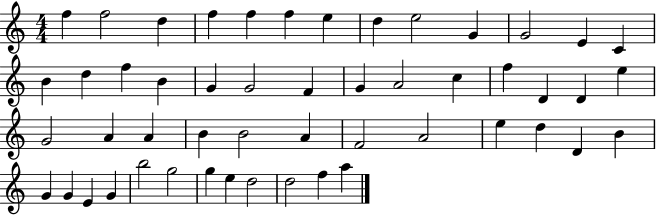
X:1
T:
M:4/4
L:1/8
K:C
f2 f4 d2 | f2 f2 f2 e2 | d2 e4 G2 | G4 E2 C2 |
B2 d2 f2 B2 | G2 G4 F2 | G2 A4 c2 | f2 D2 D2 e2 |
G4 A2 A2 | B2 B4 A2 | F4 A4 | e2 d2 D2 B2 |
G2 G2 E2 G2 | b4 g4 | g2 e2 d4 | d4 f2 a2 |]